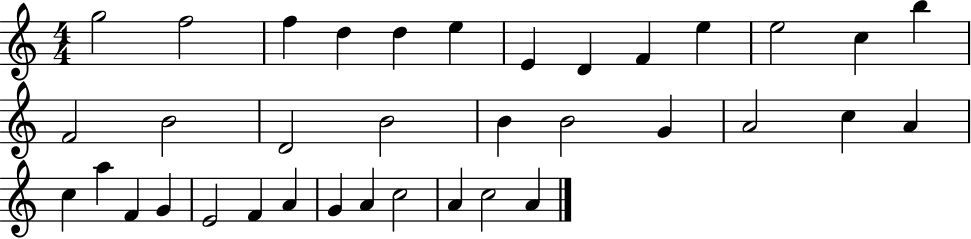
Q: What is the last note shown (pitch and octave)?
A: A4